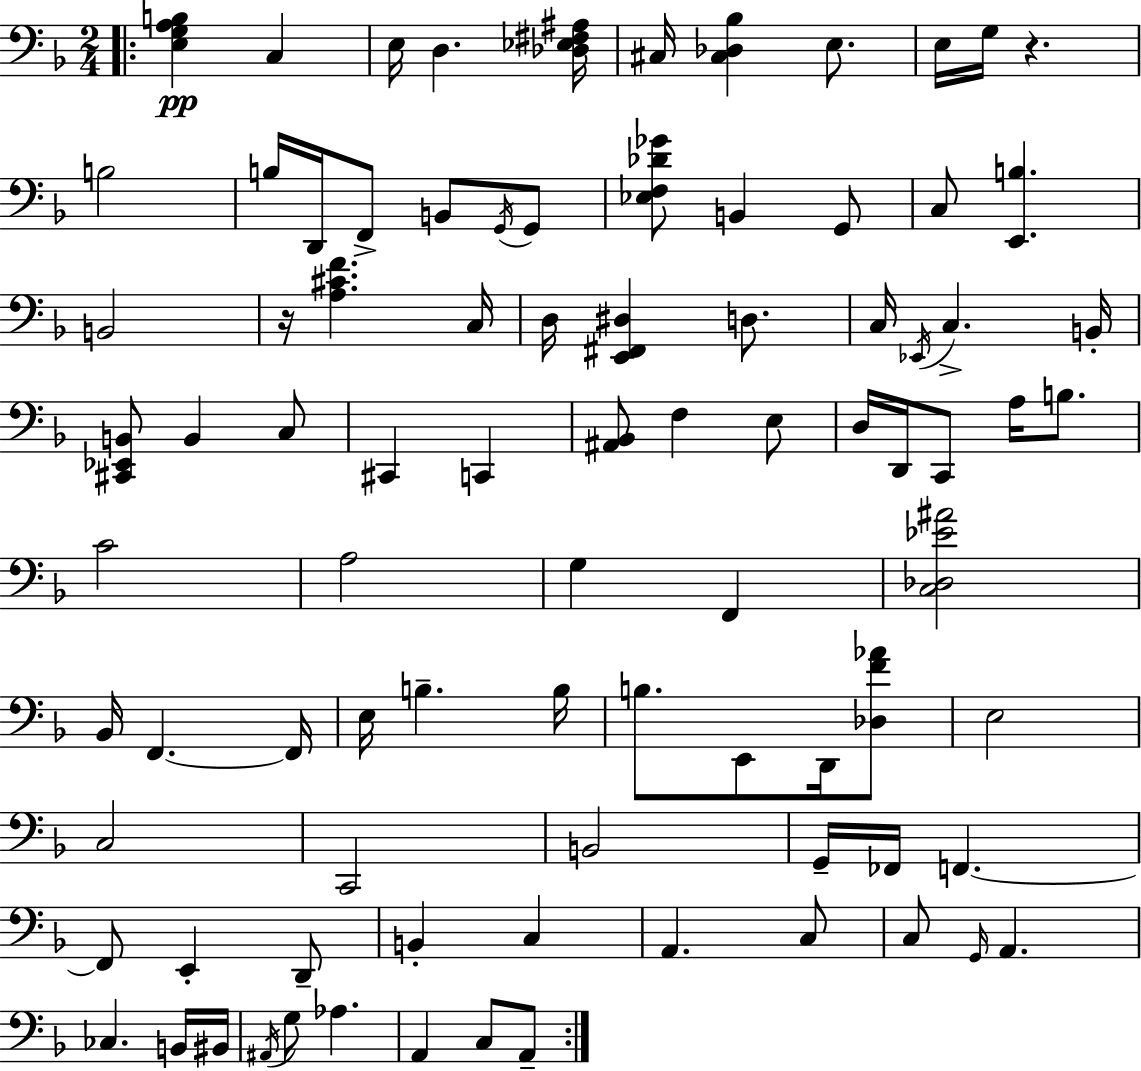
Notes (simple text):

[E3,G3,A3,B3]/q C3/q E3/s D3/q. [Db3,Eb3,F#3,A#3]/s C#3/s [C#3,Db3,Bb3]/q E3/e. E3/s G3/s R/q. B3/h B3/s D2/s F2/e B2/e {G2/s} G2/e [Eb3,F3,Db4,Gb4]/e B2/q G2/e C3/e [E2,B3]/q. B2/h R/s [A3,C#4,F4]/q. C3/s D3/s [E2,F#2,D#3]/q D3/e. C3/s {Eb2/s} C3/q. B2/s [C#2,Eb2,B2]/e B2/q C3/e C#2/q C2/q [A#2,Bb2]/e F3/q E3/e D3/s D2/s C2/e A3/s B3/e. C4/h A3/h G3/q F2/q [C3,Db3,Eb4,A#4]/h Bb2/s F2/q. F2/s E3/s B3/q. B3/s B3/e. E2/e D2/s [Db3,F4,Ab4]/e E3/h C3/h C2/h B2/h G2/s Fb2/s F2/q. F2/e E2/q D2/e B2/q C3/q A2/q. C3/e C3/e {G2/s} A2/q. Cb3/q. B2/s B#2/s {A#2/s} G3/e Ab3/q. A2/q C3/e A2/e